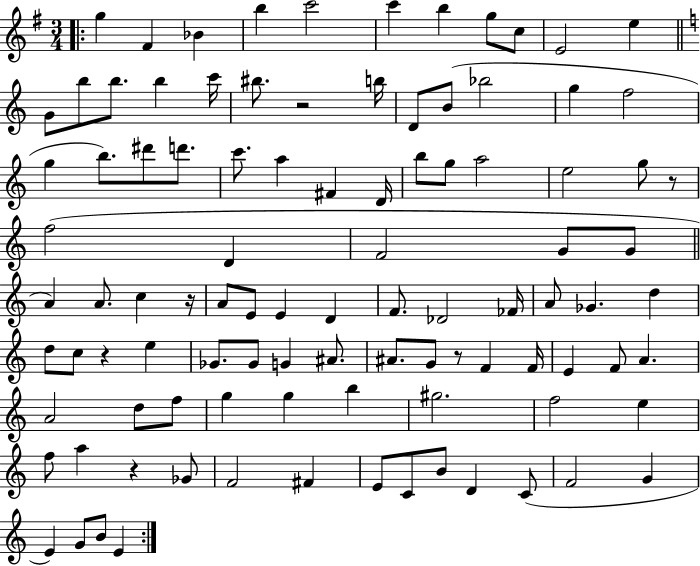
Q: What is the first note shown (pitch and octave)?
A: G5